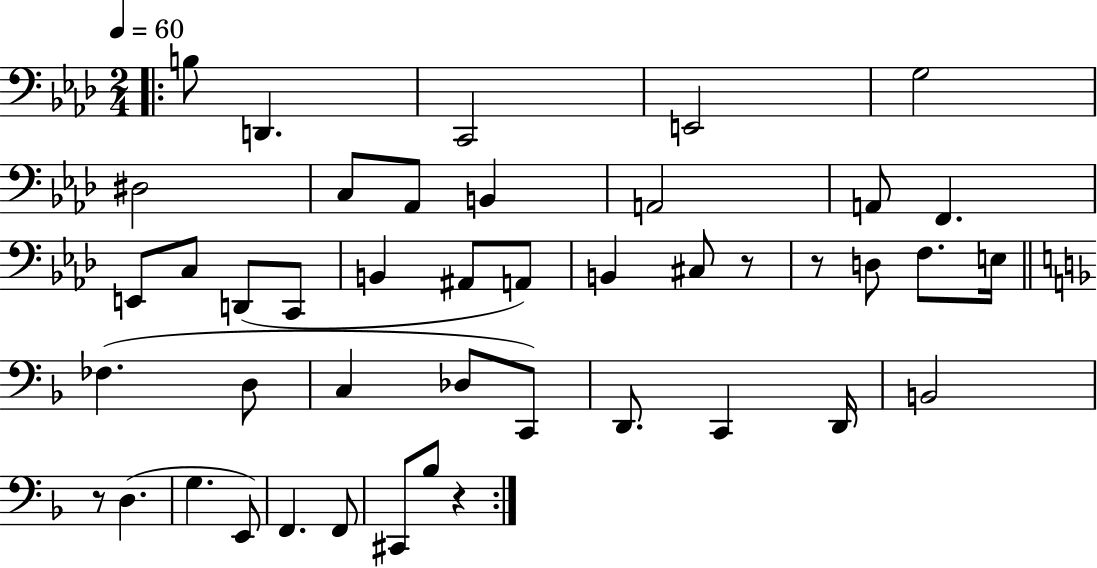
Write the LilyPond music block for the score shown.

{
  \clef bass
  \numericTimeSignature
  \time 2/4
  \key aes \major
  \tempo 4 = 60
  \repeat volta 2 { \bar ".|:" b8 d,4. | c,2 | e,2 | g2 | \break dis2 | c8 aes,8 b,4 | a,2 | a,8 f,4. | \break e,8 c8 d,8( c,8 | b,4 ais,8 a,8) | b,4 cis8 r8 | r8 d8 f8. e16 | \break \bar "||" \break \key d \minor fes4.( d8 | c4 des8 c,8) | d,8. c,4 d,16 | b,2 | \break r8 d4.( | g4. e,8) | f,4. f,8 | cis,8 bes8 r4 | \break }
}